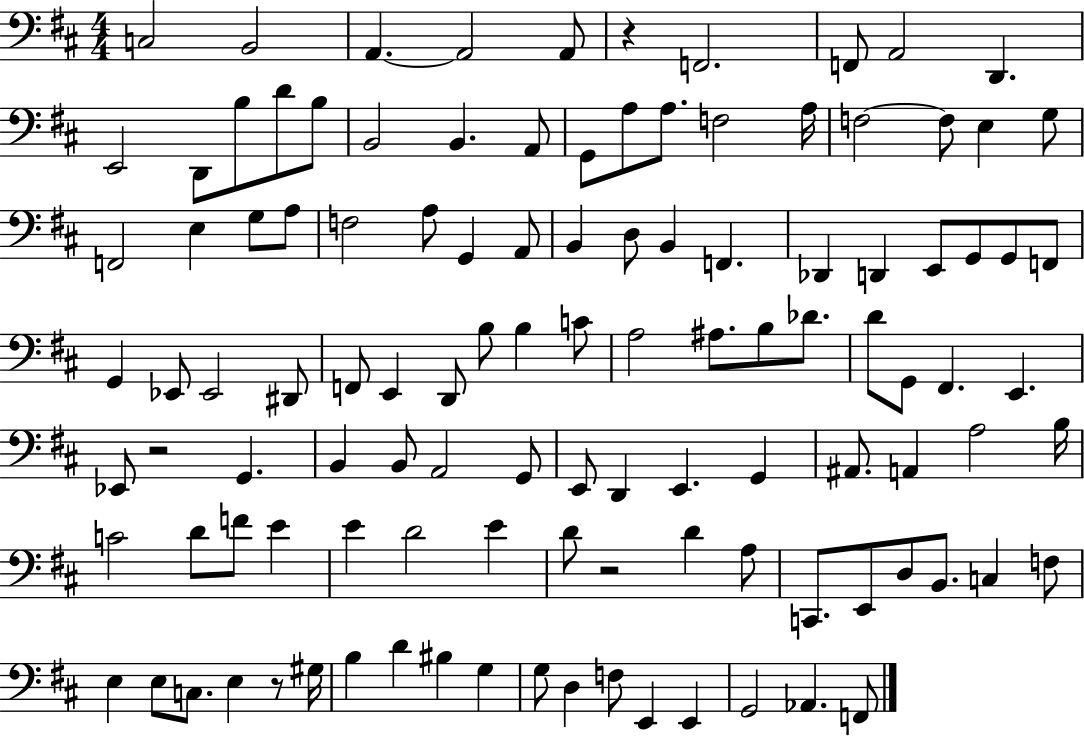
C3/h B2/h A2/q. A2/h A2/e R/q F2/h. F2/e A2/h D2/q. E2/h D2/e B3/e D4/e B3/e B2/h B2/q. A2/e G2/e A3/e A3/e. F3/h A3/s F3/h F3/e E3/q G3/e F2/h E3/q G3/e A3/e F3/h A3/e G2/q A2/e B2/q D3/e B2/q F2/q. Db2/q D2/q E2/e G2/e G2/e F2/e G2/q Eb2/e Eb2/h D#2/e F2/e E2/q D2/e B3/e B3/q C4/e A3/h A#3/e. B3/e Db4/e. D4/e G2/e F#2/q. E2/q. Eb2/e R/h G2/q. B2/q B2/e A2/h G2/e E2/e D2/q E2/q. G2/q A#2/e. A2/q A3/h B3/s C4/h D4/e F4/e E4/q E4/q D4/h E4/q D4/e R/h D4/q A3/e C2/e. E2/e D3/e B2/e. C3/q F3/e E3/q E3/e C3/e. E3/q R/e G#3/s B3/q D4/q B#3/q G3/q G3/e D3/q F3/e E2/q E2/q G2/h Ab2/q. F2/e